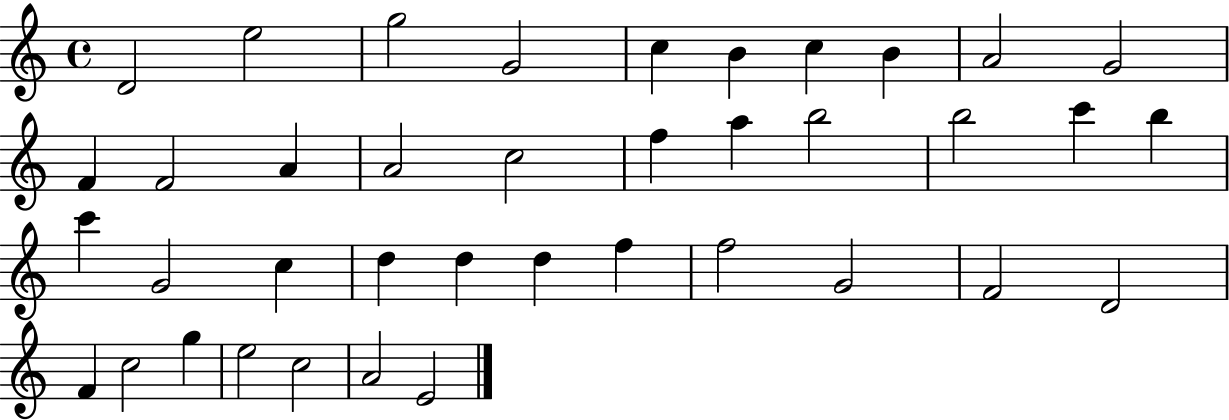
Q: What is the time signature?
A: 4/4